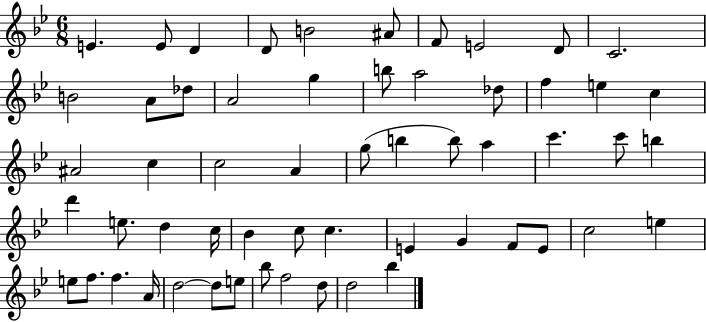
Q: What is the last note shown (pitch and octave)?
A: Bb5